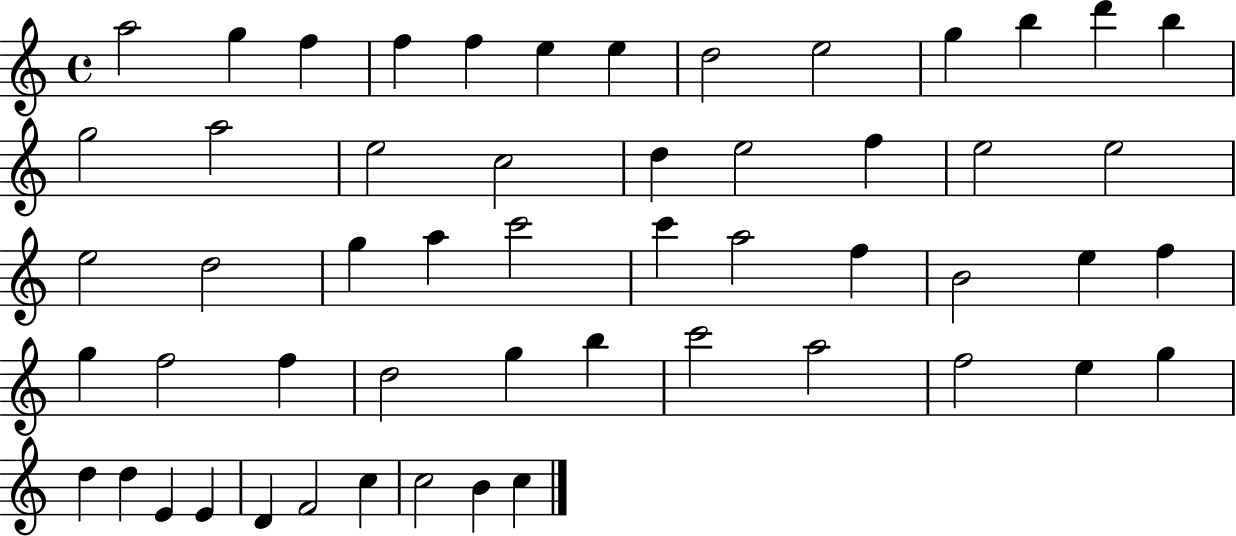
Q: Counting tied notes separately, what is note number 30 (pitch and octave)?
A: F5